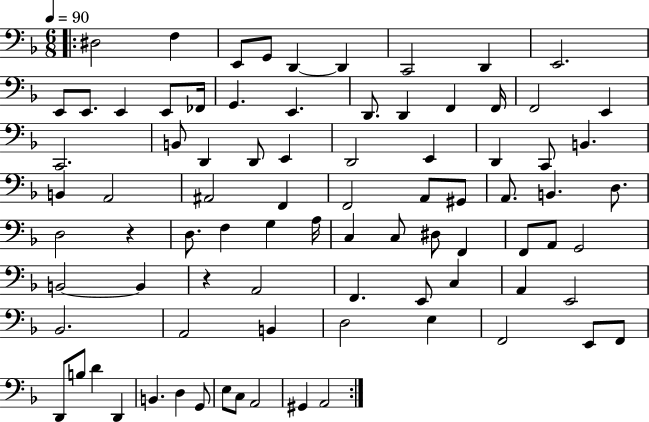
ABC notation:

X:1
T:
M:6/8
L:1/8
Q:1/4=90
K:F clef=bass
|: ^D,4 F,2 | E,, G,, D,,2- D,,2 | C,,4 D,,2 | E,,6 |
E,, E,,3/2 E,,2 E,, _F,,/2 | G,,3 E,,3 | D,,3/2 D,,2 F,,2 F,,/2 | F,,4 E,,2 |
C,,6 | =B,, D,,2 D,, E,,2 | D,,4 E,,2 | D,,2 C,, =B,,3 |
=B,,2 A,,4 | ^A,,4 F,,2 | F,,4 A,, ^G,, | A,,3/2 =B,,3 D,3/2 |
D,4 z2 | D,3/2 F,2 G,2 A,/2 | C,2 C, ^D, F,,2 | F,, A,, G,,4 |
=B,,4- =B,,2 | z2 A,,4 | F,,3 E,, C,2 | A,,2 E,,4 |
B,,6 | A,,4 =B,,2 | D,4 E,2 | F,,4 E,, F,, |
D,, =B, D2 D,,2 | =B,,3 D,2 G,, | E, C, A,,4 | ^G,,2 A,,4 :|